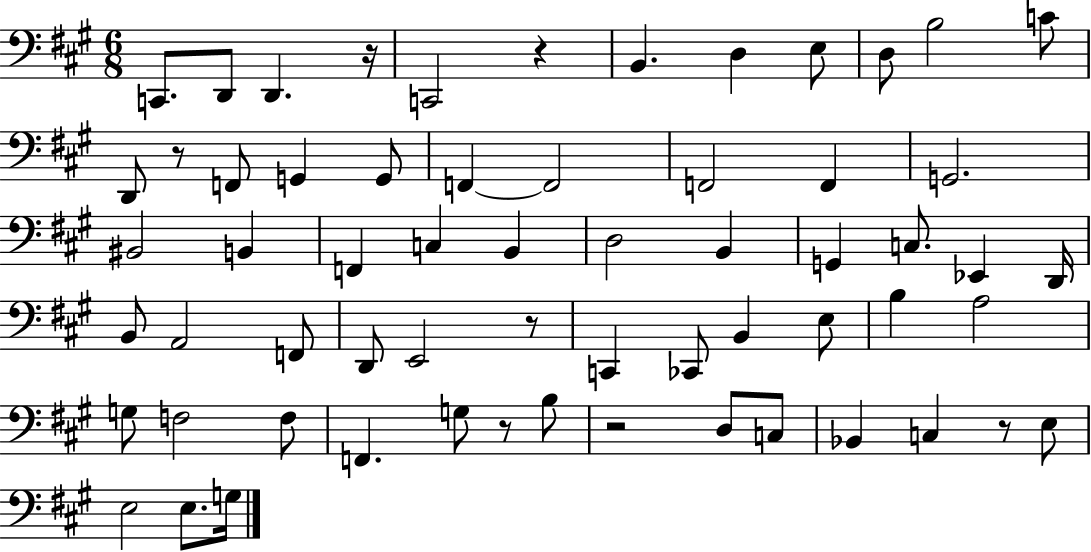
C2/e. D2/e D2/q. R/s C2/h R/q B2/q. D3/q E3/e D3/e B3/h C4/e D2/e R/e F2/e G2/q G2/e F2/q F2/h F2/h F2/q G2/h. B#2/h B2/q F2/q C3/q B2/q D3/h B2/q G2/q C3/e. Eb2/q D2/s B2/e A2/h F2/e D2/e E2/h R/e C2/q Cb2/e B2/q E3/e B3/q A3/h G3/e F3/h F3/e F2/q. G3/e R/e B3/e R/h D3/e C3/e Bb2/q C3/q R/e E3/e E3/h E3/e. G3/s